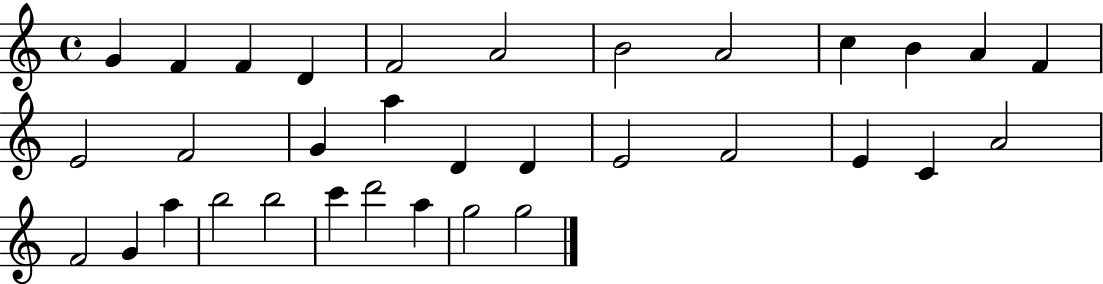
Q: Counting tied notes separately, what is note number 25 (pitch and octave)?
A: G4